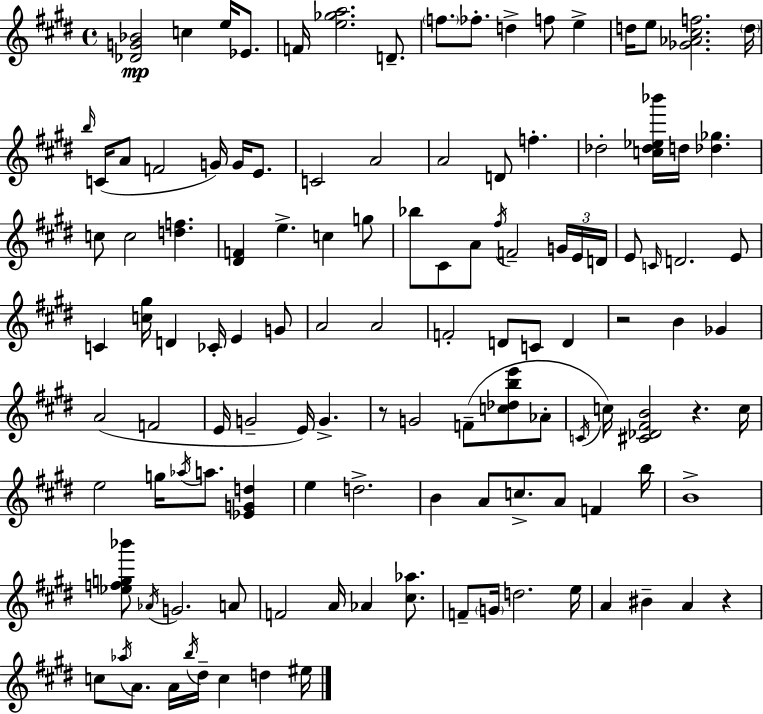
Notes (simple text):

[Db4,G4,Bb4]/h C5/q E5/s Eb4/e. F4/s [E5,Gb5,A5]/h. D4/e. F5/e. Fb5/e. D5/q F5/e E5/q D5/s E5/e [Gb4,Ab4,C#5,F5]/h. D5/s {B5/s} C4/s A4/e F4/h G4/s G4/s E4/e. C4/h A4/h A4/h D4/e F5/q. Db5/h [C5,Db5,Eb5,Bb6]/s D5/s [Db5,Gb5]/q. C5/e C5/h [D5,F5]/q. [D#4,F4]/q E5/q. C5/q G5/e Bb5/e C#4/e A4/e {F#5/s} F4/h 3(G4/s E4/s D4/s) E4/e {C4/s} D4/h. E4/e C4/q [C5,G#5]/s D4/q Cb4/s E4/q G4/e A4/h A4/h F4/h D4/e C4/e D4/q R/h B4/q Gb4/q A4/h F4/h E4/s G4/h E4/s G4/q. R/e G4/h F4/e [C5,Db5,B5,E6]/e Ab4/e {C4/s} C5/s [C#4,Db4,F#4,B4]/h R/q. C5/s E5/h G5/s {Ab5/s} A5/e. [Eb4,G4,D5]/q E5/q D5/h. B4/q A4/e C5/e. A4/e F4/q B5/s B4/w [Eb5,F5,G5,Bb6]/e {Ab4/s} G4/h. A4/e F4/h A4/s Ab4/q [C#5,Ab5]/e. F4/e G4/s D5/h. E5/s A4/q B#4/q A4/q R/q C5/e {Ab5/s} A4/e. A4/s {B5/s} D#5/s C5/q D5/q E#5/s